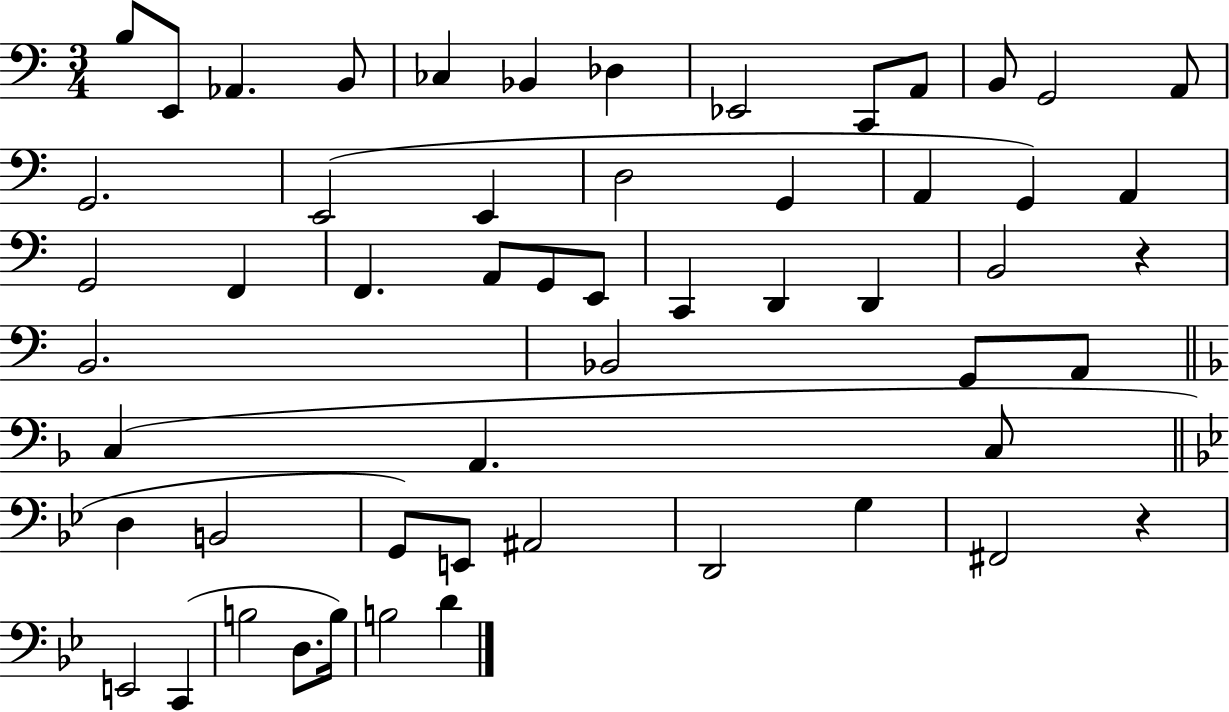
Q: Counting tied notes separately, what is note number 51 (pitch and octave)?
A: B3